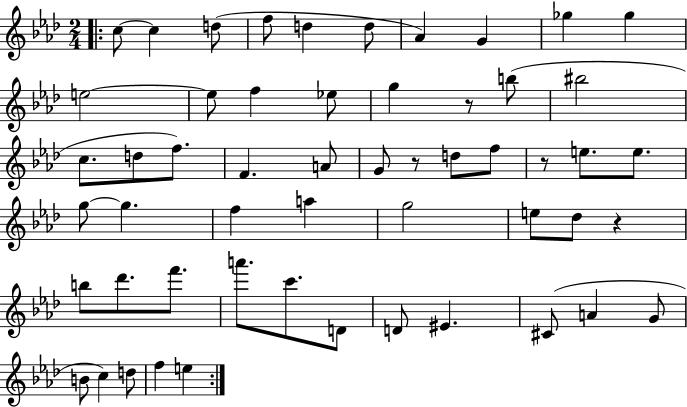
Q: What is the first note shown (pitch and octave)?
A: C5